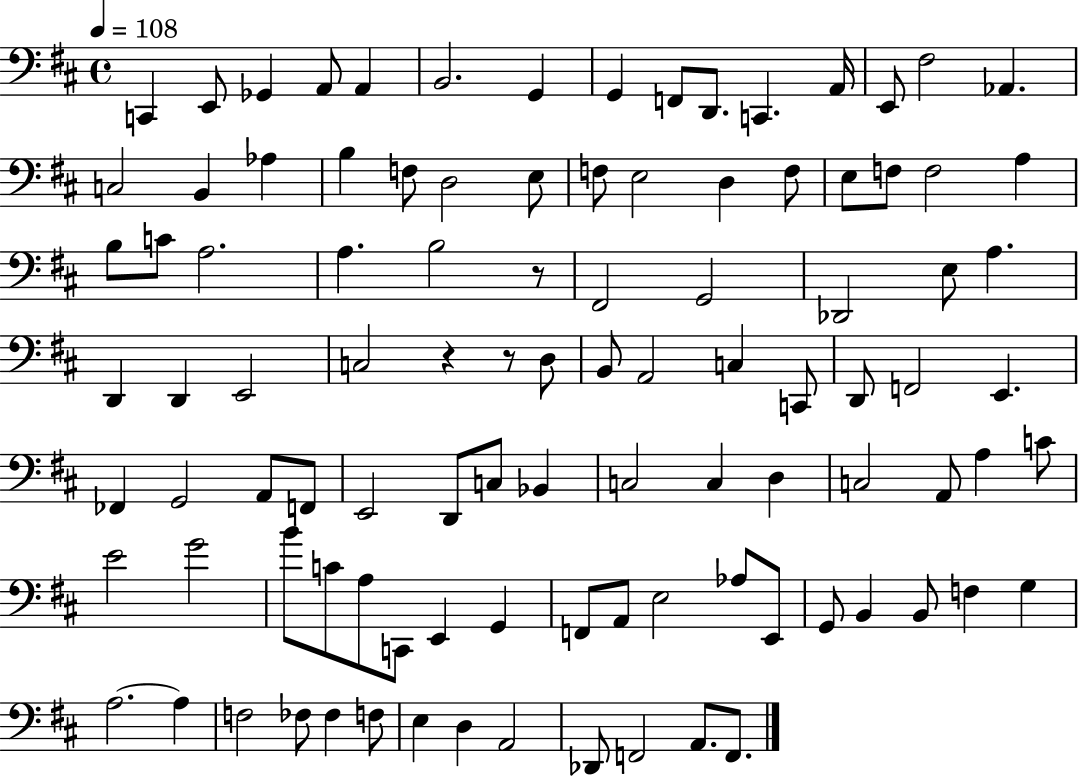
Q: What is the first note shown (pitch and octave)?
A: C2